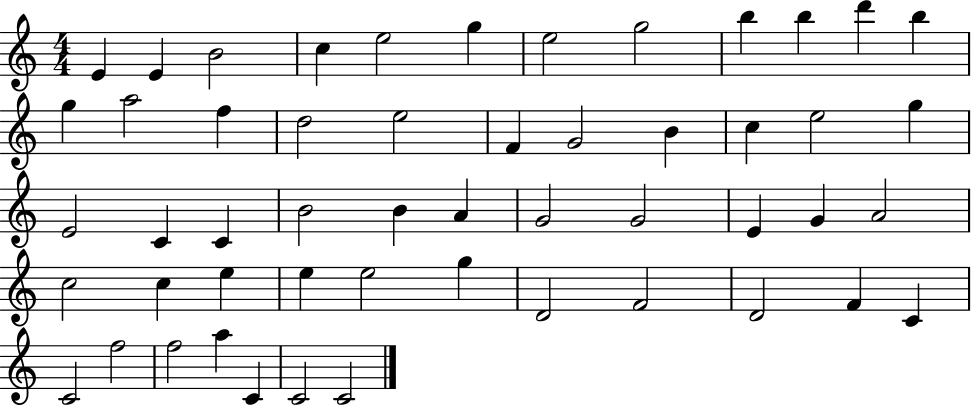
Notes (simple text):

E4/q E4/q B4/h C5/q E5/h G5/q E5/h G5/h B5/q B5/q D6/q B5/q G5/q A5/h F5/q D5/h E5/h F4/q G4/h B4/q C5/q E5/h G5/q E4/h C4/q C4/q B4/h B4/q A4/q G4/h G4/h E4/q G4/q A4/h C5/h C5/q E5/q E5/q E5/h G5/q D4/h F4/h D4/h F4/q C4/q C4/h F5/h F5/h A5/q C4/q C4/h C4/h